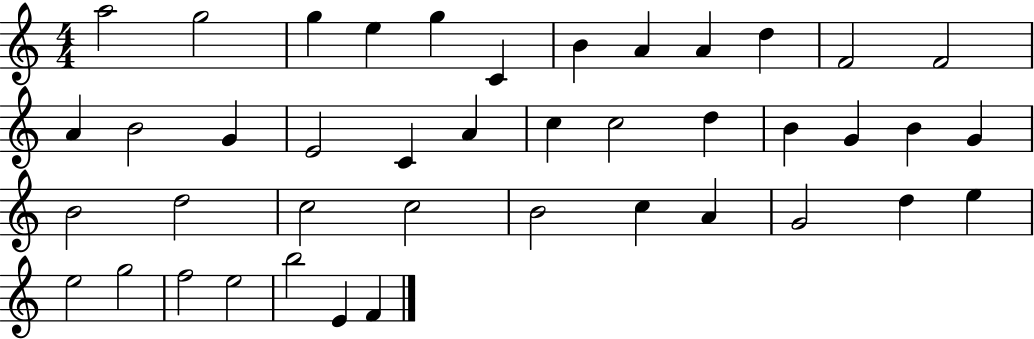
{
  \clef treble
  \numericTimeSignature
  \time 4/4
  \key c \major
  a''2 g''2 | g''4 e''4 g''4 c'4 | b'4 a'4 a'4 d''4 | f'2 f'2 | \break a'4 b'2 g'4 | e'2 c'4 a'4 | c''4 c''2 d''4 | b'4 g'4 b'4 g'4 | \break b'2 d''2 | c''2 c''2 | b'2 c''4 a'4 | g'2 d''4 e''4 | \break e''2 g''2 | f''2 e''2 | b''2 e'4 f'4 | \bar "|."
}